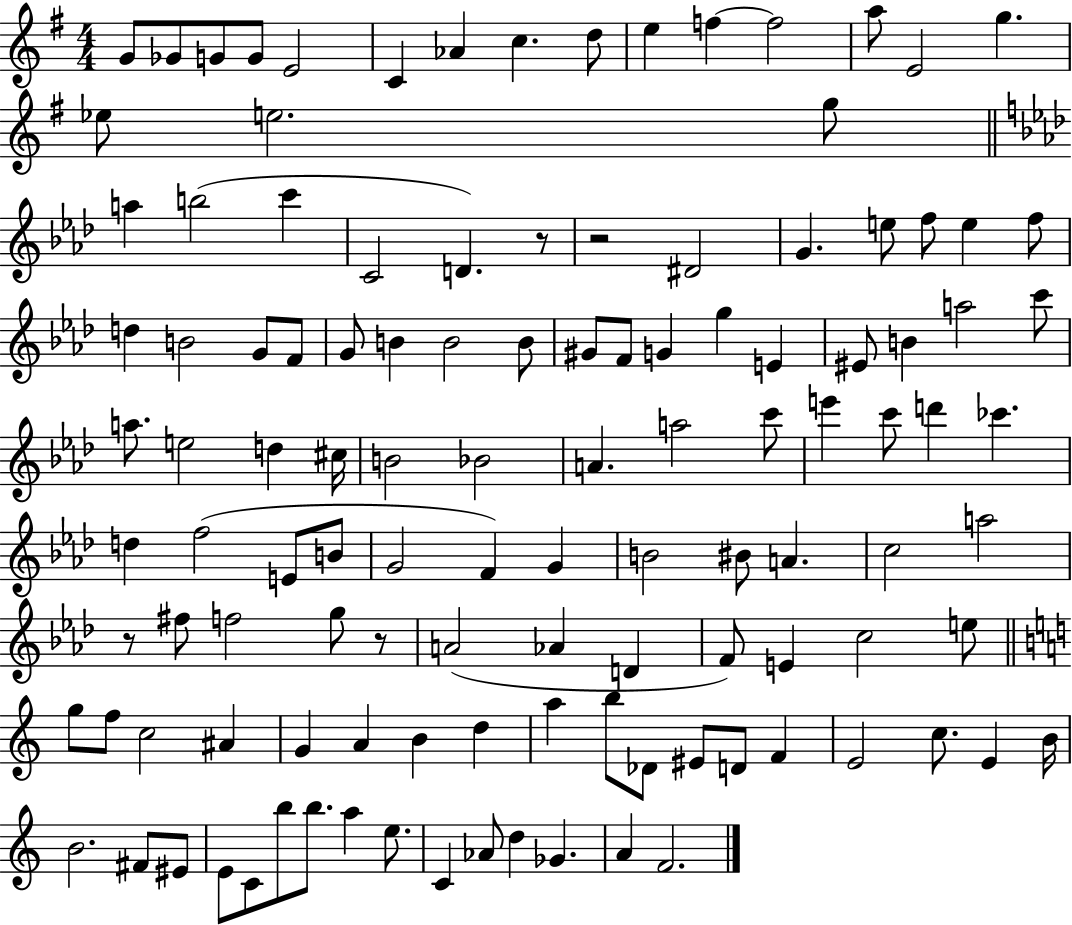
X:1
T:
M:4/4
L:1/8
K:G
G _G =G =G E4 | C2 _A2 c3 d | e2 =f2- =f4 | a E4 g3 |
_e =e6 g ||
K:Ab
=a2 (=b4 c'2 | C4 =D3) z | z4 ^D4 | G3 =e f =e2 f |
=d2 =B4 G F | G =B2 =B4 =B | ^G F =G2 =g2 =E2 | ^E =B2 =a4 c' |
=a3/2 =e4 =d2 ^c/2 | =B4 _B4 | =A3 =a4 c' | =e'2 c' =d'2 _c'3 |
=d2 (f4 =E =B | G4 F2) G2 | =B4 ^B =A3 | c4 =a4 |
z ^f =f4 g z | (=A4 _A2 =D2 | F) =E2 c4 =e ||
K:C
g f c4 ^A2 | G2 A2 B2 d2 | a2 b _D ^E =D F2 | E4 c3/2 E2 B/2 |
B6 ^F ^E | E C b b3/2 a2 e3/2 | C2 _A d2 _G3 | A2 F6 |]